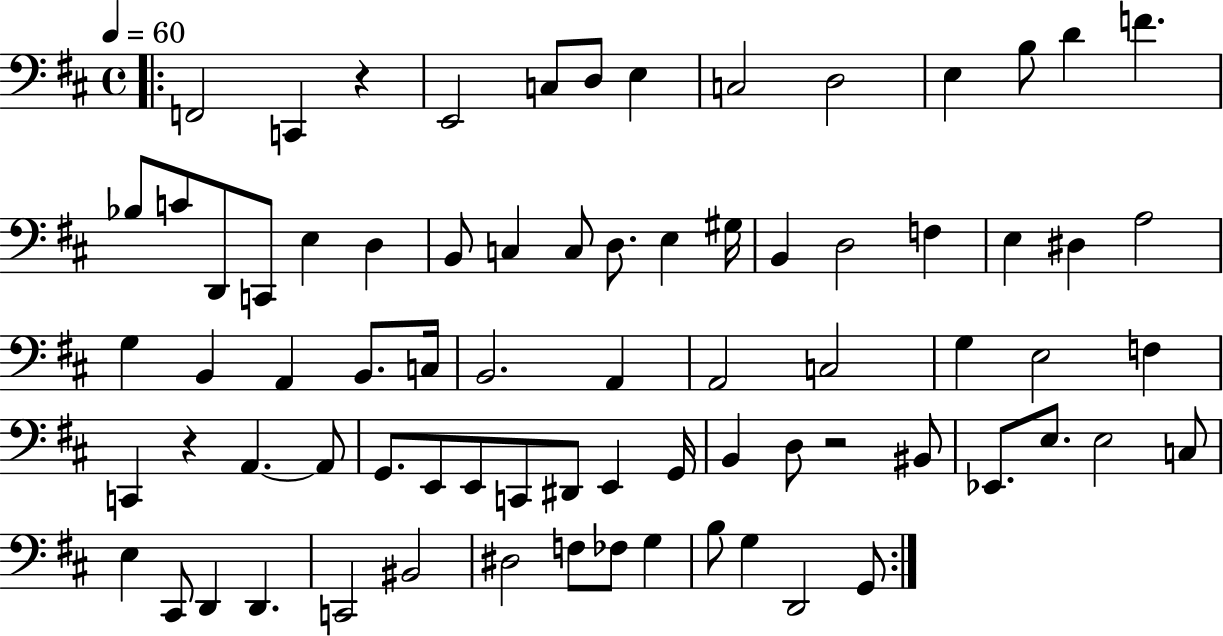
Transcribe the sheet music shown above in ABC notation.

X:1
T:
M:C
L:1/8
Q:1/4=60
K:D clef=bass
|: =F,,4 =C,,2 z2 | E,,4 =C, D, E,2 | =C,4 D,4 | E,2 B, D2 =F3 |
_B, =C D,, =C,, E,2 D,2 | B,, =C,2 =C, D,3/2 E,2 ^G,/2 | B,,2 D,4 =F,2 | E,2 ^D,2 A,4 |
G,2 B,,2 A,,2 B,,3/2 =C,/2 | B,,6 A,,2 | A,,4 =C,4 | G,2 E,4 =F,2 |
=C,,2 z2 A,,3- A,, | G,,3/2 E,, E,, =C,, ^D,, E,,2 G,,/2 | B,,2 D, z4 ^B,, | _E,,3/2 =E,3/2 =E,4 =C, |
E,2 C,, D,,2 D,,3 | =C,,4 ^B,,4 | ^D,4 =F, _F, G,2 | B, G,2 D,,4 G,, :|